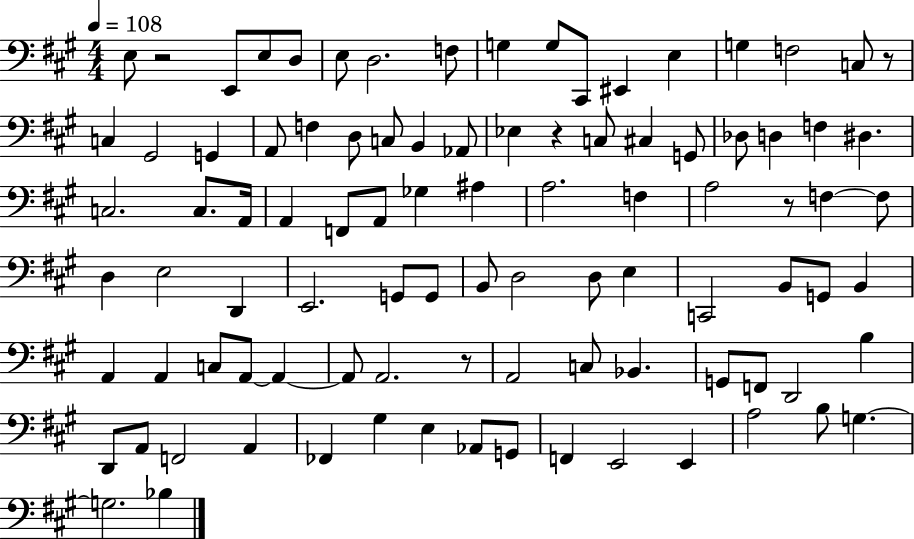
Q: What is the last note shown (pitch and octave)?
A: Bb3